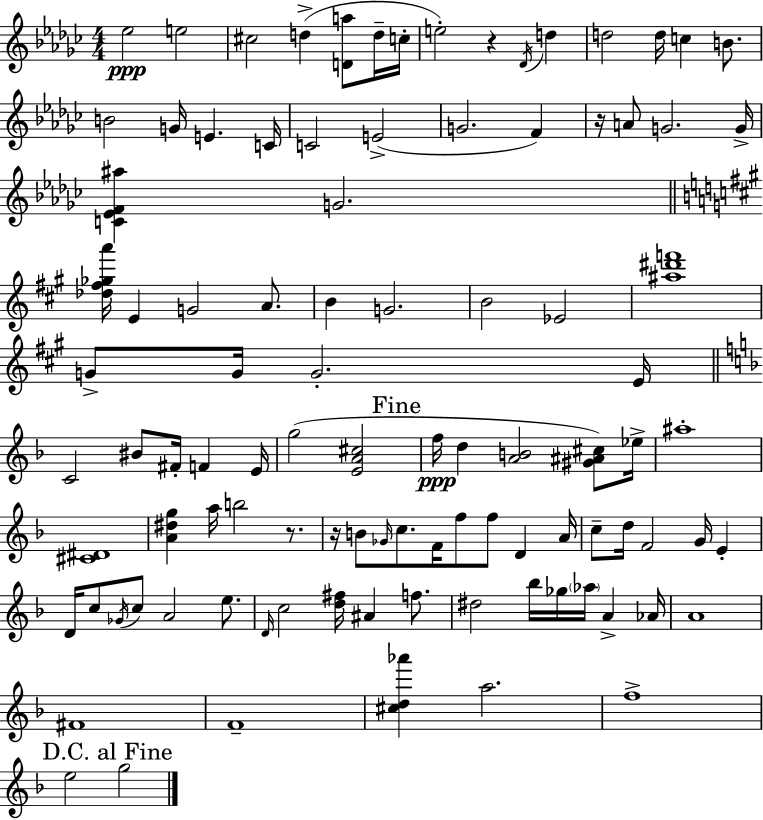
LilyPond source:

{
  \clef treble
  \numericTimeSignature
  \time 4/4
  \key ees \minor
  ees''2\ppp e''2 | cis''2 d''4->( <d' a''>8 d''16-- c''16-. | e''2-.) r4 \acciaccatura { des'16 } d''4 | d''2 d''16 c''4 b'8. | \break b'2 g'16 e'4. c'16 | c'2 e'2->( | g'2. f'4) | r16 a'8 g'2. g'16-> | \break <c' ees' f' ais''>4 g'2. | \bar "||" \break \key a \major <des'' fis'' ges'' a'''>16 e'4 g'2 a'8. | b'4 g'2. | b'2 ees'2 | <ais'' dis''' f'''>1 | \break g'8-> g'16 g'2.-. e'16 | \bar "||" \break \key f \major c'2 bis'8 fis'16-. f'4 e'16 | g''2( <e' a' cis''>2 | \once \override Score.RehearsalMark.break-visibility = #begin-of-line-invisible \once \override Score.RehearsalMark.self-alignment-X = #RIGHT \mark "Fine" f''16\ppp d''4 <a' b'>2 <gis' ais' cis''>8) ees''16-> | ais''1-. | \break <cis' dis'>1 | <a' dis'' g''>4 a''16 b''2 r8. | r16 b'8 \grace { ges'16 } c''8. f'16 f''8 f''8 d'4 a'16 | c''8-- d''16 f'2 g'16 e'4-. | \break d'16 c''8 \acciaccatura { ges'16 } c''8 a'2 e''8. | \grace { d'16 } c''2 <d'' fis''>16 ais'4 f''8. | dis''2 bes''16 ges''16 \parenthesize aes''16 a'4-> aes'16 | a'1 | \break fis'1 | f'1-- | <cis'' d'' aes'''>4 a''2. | f''1-> | \break e''2 g''2 | \once \override Score.RehearsalMark.break-visibility = #begin-of-line-invisible \once \override Score.RehearsalMark.self-alignment-X = #RIGHT \mark "D.C. al Fine" \bar "|."
}